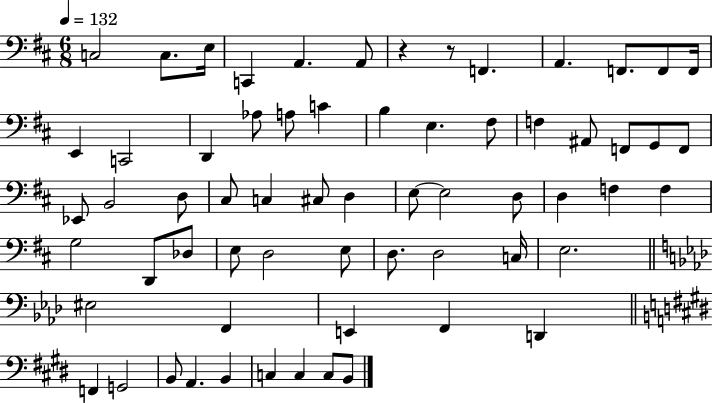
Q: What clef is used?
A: bass